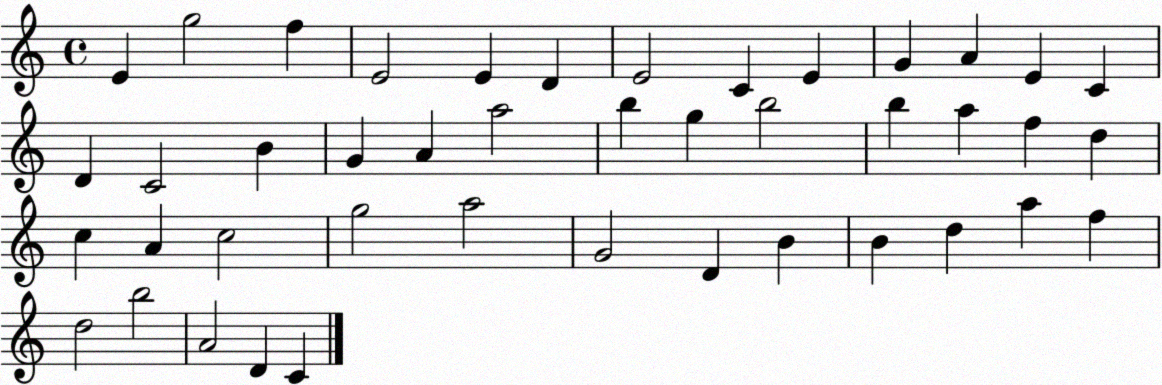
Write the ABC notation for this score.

X:1
T:
M:C
L:1/8
K:C
E2 g4 f2 | E4 E2 D2 | E4 C2 E2 | G2 A2 E2 C2 |
D2 C4 B2 | G2 A2 a4 | b2 g2 b4 | b2 a2 f2 d2 |
c2 A2 c4 | g4 a4 | G4 D2 B2 | B2 d2 a2 f2 |
d4 b4 | A4 D2 C2 |]